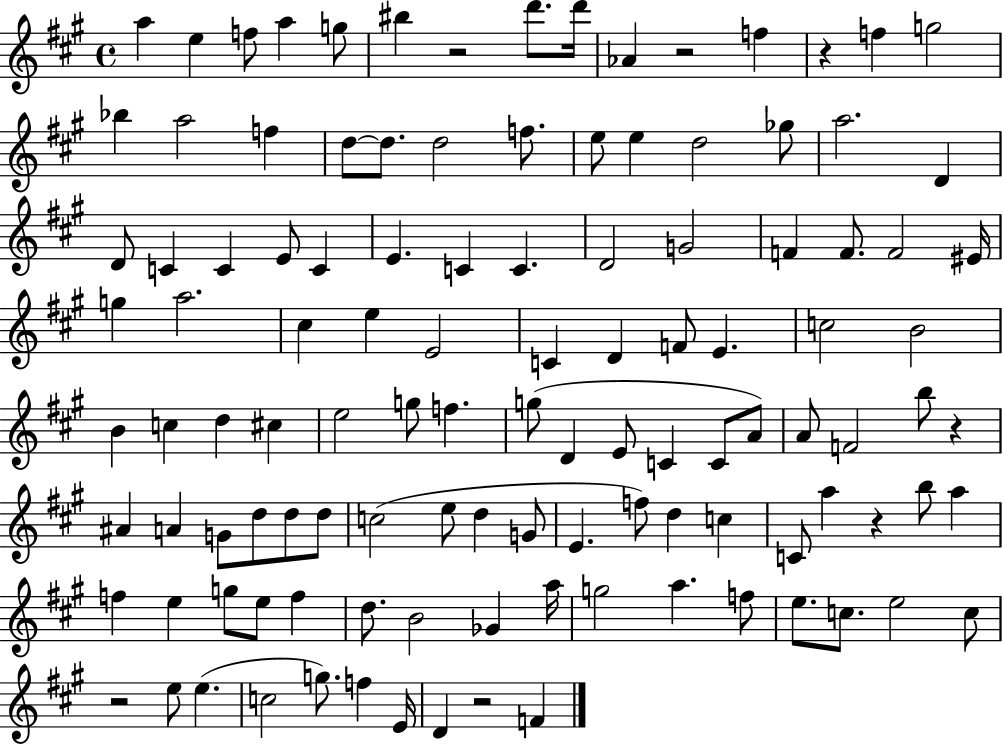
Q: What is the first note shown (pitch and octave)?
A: A5